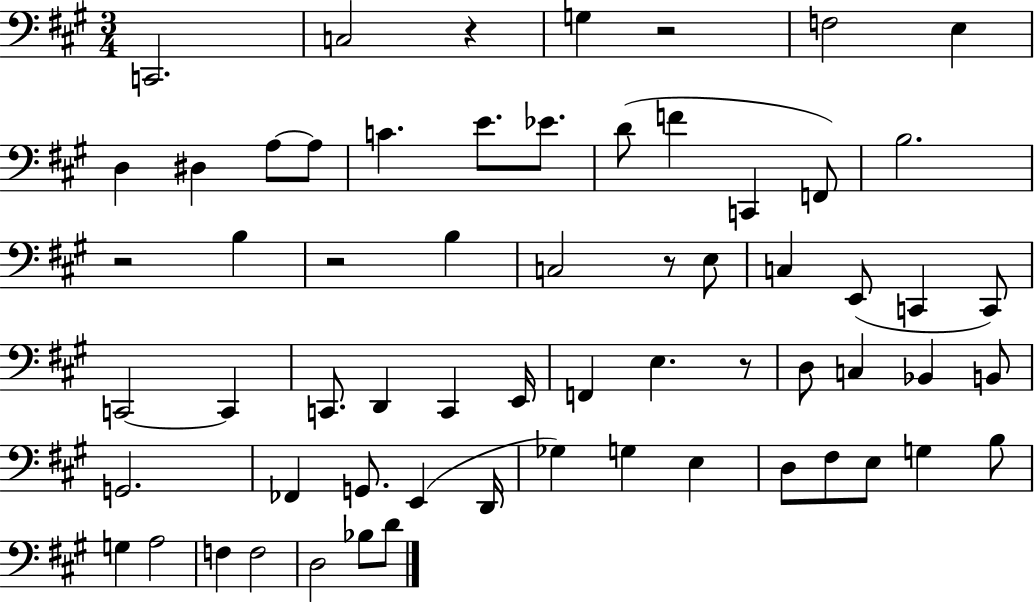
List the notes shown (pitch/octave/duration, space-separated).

C2/h. C3/h R/q G3/q R/h F3/h E3/q D3/q D#3/q A3/e A3/e C4/q. E4/e. Eb4/e. D4/e F4/q C2/q F2/e B3/h. R/h B3/q R/h B3/q C3/h R/e E3/e C3/q E2/e C2/q C2/e C2/h C2/q C2/e. D2/q C2/q E2/s F2/q E3/q. R/e D3/e C3/q Bb2/q B2/e G2/h. Fb2/q G2/e. E2/q D2/s Gb3/q G3/q E3/q D3/e F#3/e E3/e G3/q B3/e G3/q A3/h F3/q F3/h D3/h Bb3/e D4/e